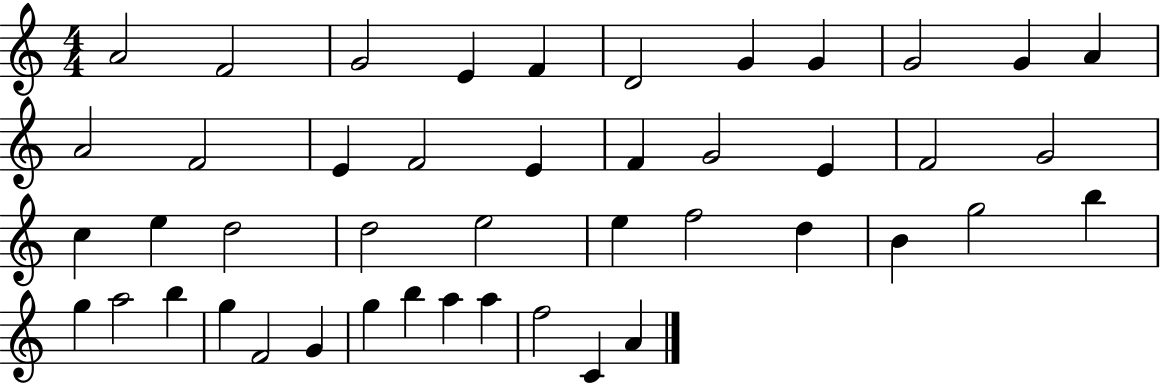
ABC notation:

X:1
T:
M:4/4
L:1/8
K:C
A4 F4 | G4 E2 F2 | D4 G2 G2 | G4 G2 A2 |
A4 F4 | E2 F4 E2 | F2 G4 E2 | F4 G4 |
c2 e2 d4 | d4 e4 | e2 f4 d2 | B2 g4 b2 |
g2 a4 b2 | g2 F4 G2 | g2 b2 a2 a2 | f4 C2 A2 |]